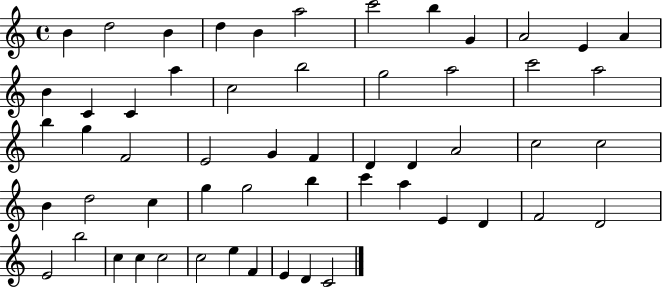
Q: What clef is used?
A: treble